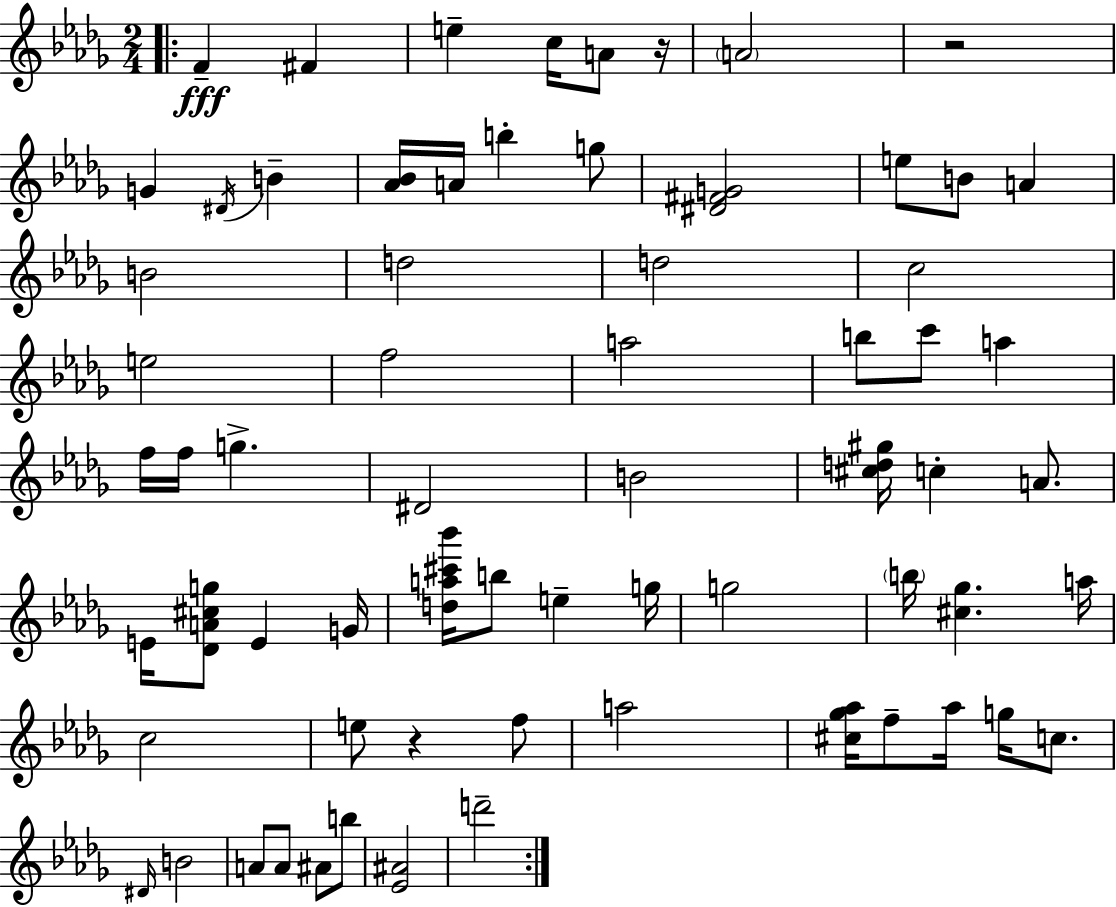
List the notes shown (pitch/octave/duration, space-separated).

F4/q F#4/q E5/q C5/s A4/e R/s A4/h R/h G4/q {D#4/s} B4/q [Ab4,Bb4]/s A4/s B5/q G5/e [D#4,F#4,G4]/h E5/e B4/e A4/q B4/h D5/h D5/h C5/h E5/h F5/h A5/h B5/e C6/e A5/q F5/s F5/s G5/q. D#4/h B4/h [C#5,D5,G#5]/s C5/q A4/e. E4/s [Db4,A4,C#5,G5]/e E4/q G4/s [D5,A5,C#6,Bb6]/s B5/e E5/q G5/s G5/h B5/s [C#5,Gb5]/q. A5/s C5/h E5/e R/q F5/e A5/h [C#5,Gb5,Ab5]/s F5/e Ab5/s G5/s C5/e. {D#4/s} B4/h A4/e A4/e A#4/e B5/e [Eb4,A#4]/h D6/h